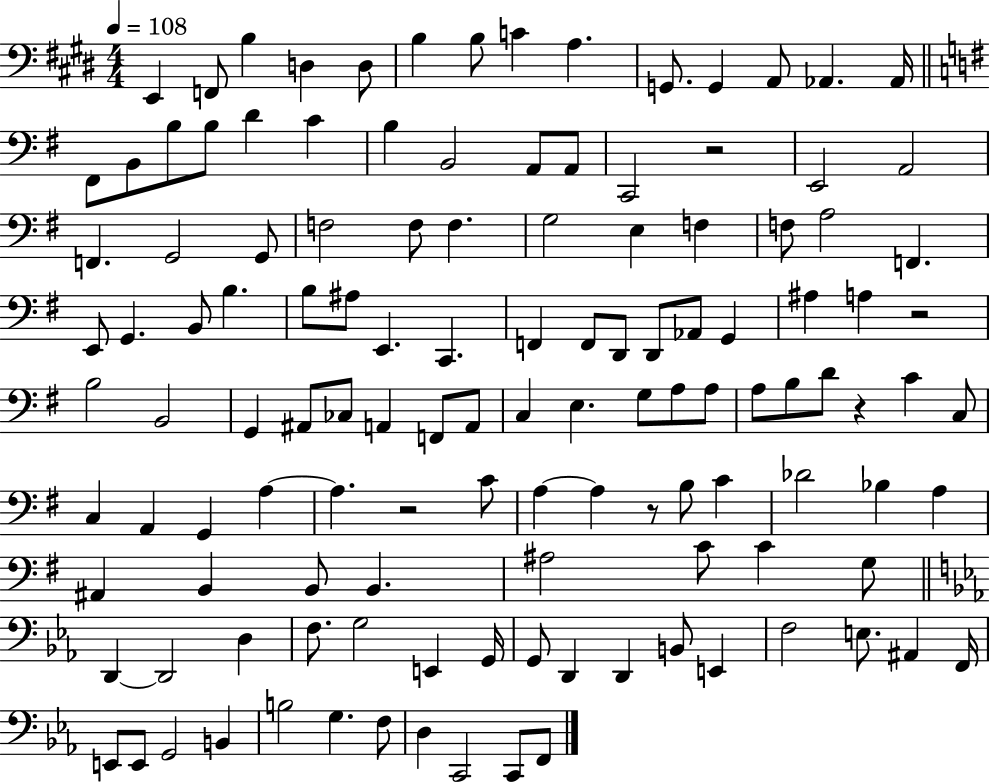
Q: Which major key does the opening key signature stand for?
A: E major